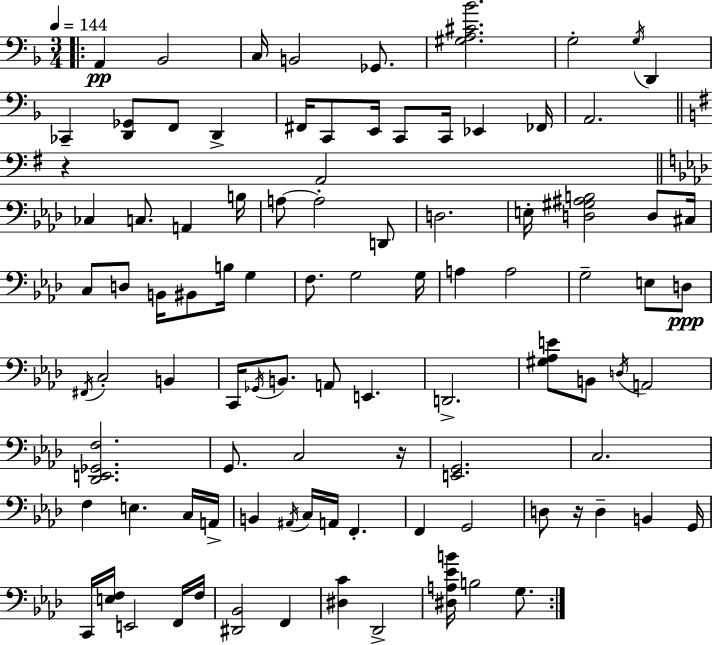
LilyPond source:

{
  \clef bass
  \numericTimeSignature
  \time 3/4
  \key d \minor
  \tempo 4 = 144
  \repeat volta 2 { \bar ".|:" a,4\pp bes,2 | c16 b,2 ges,8. | <gis a cis' bes'>2. | g2-. \acciaccatura { g16 } d,4 | \break ces,4-- <d, ges,>8 f,8 d,4-> | fis,16 c,8 e,16 c,8 c,16 ees,4 fes,16 | a,2. | \bar "||" \break \key g \major r4 a,2 | \bar "||" \break \key aes \major ces4 c8. a,4 b16 | a8~ a2-. d,8 | d2. | e16-. <d gis ais b>2 d8 cis16 | \break c8 d8 b,16 bis,8 b16 g4 | f8. g2 g16 | a4 a2 | g2-- e8 d8\ppp | \break \acciaccatura { fis,16 } c2-. b,4 | c,16 \acciaccatura { ges,16 } b,8. a,8 e,4. | d,2.-> | <gis aes e'>8 b,8 \acciaccatura { d16 } a,2 | \break <des, e, ges, f>2. | g,8. c2 r16 | <e, g,>2. | c2. | \break f4 e4. c16 a,16-> | b,4 \acciaccatura { ais,16 } c16 a,16 f,4.-. | f,4 g,2 | d8 r16 d4-- b,4 g,16 | \break c,16 <e f>16 e,2 f,16 f16 | <dis, bes,>2 f,4 | <dis c'>4 des,2-> | <dis a ees' b'>16 b2 g8. | \break }
}